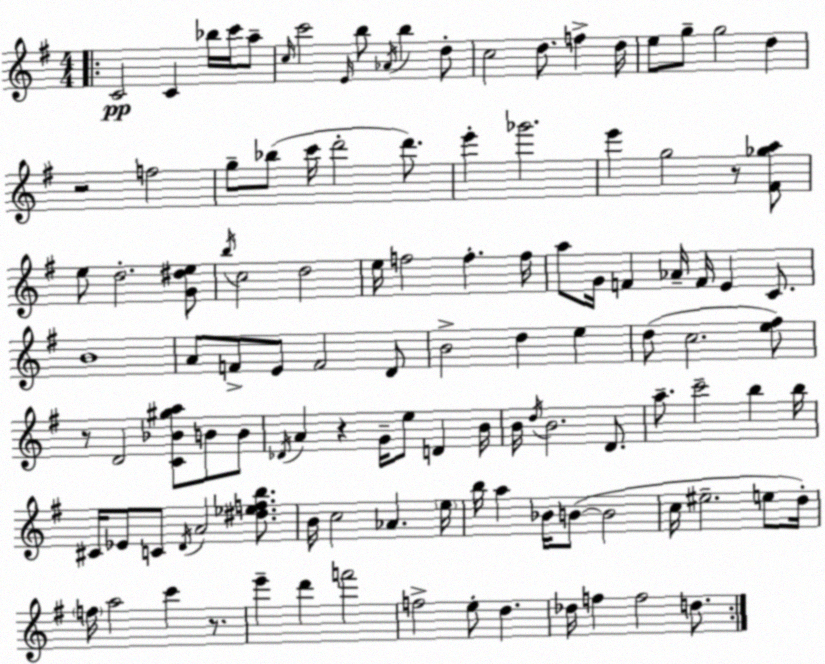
X:1
T:
M:4/4
L:1/8
K:Em
|: !pp!C4 C2 _b/2 c'/2 !tenuto!a | {c/2} c'4 {E/2} b {/_A/2} b2 .d | c4 d3/2 !accent!=f2 d/2 | e !tenuto!g g4 d2 |
z4 =f4 | !tenuto!g (_b c'/2 .d'4 d'3/2) | .e'2 _g'6 | e'2 g4 z [F_ga] |
e .d6 [G^de] | {/b/2} c4 d4 | e/2 =f4 .=f3 =f/2 | a G/2 =F2 !tenuto!_A/2 =F/2 E2 C3/2 |
B8 | A !accent!=F E =F4 D | !accent!B4 d2 e2 | (d c6 [ef]) |
z D4 [C_B^ga] =B =B | {/_D/2} A2 z2 !tenuto!G/2 e =D2 B/2 | B/2 {/d/2} B6 D3/2 | !tenuto!a3/2 !tenuto!c'4 b2 b/2 |
^C/2 _E =C {/D/2} A4 [^d_e=fb]3/2 | B/2 c4 _A3 e/2 | b/2 a2 _B/2 (=B- =B4 | c/2 !tenuto!^e6 =e .d/2) |
=f/2 a4 c'2 z3/2 | !tenuto!e'2 d'2 =f'4 | !accent!=f4 .e d3 | _d/2 =f2 =f4 =d3/2 :|